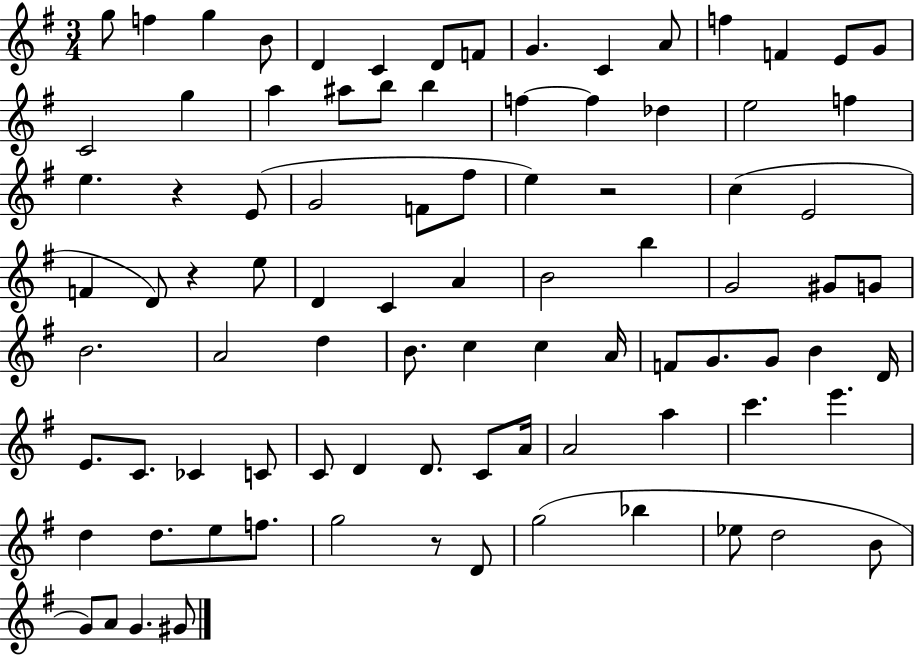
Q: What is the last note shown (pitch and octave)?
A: G#4